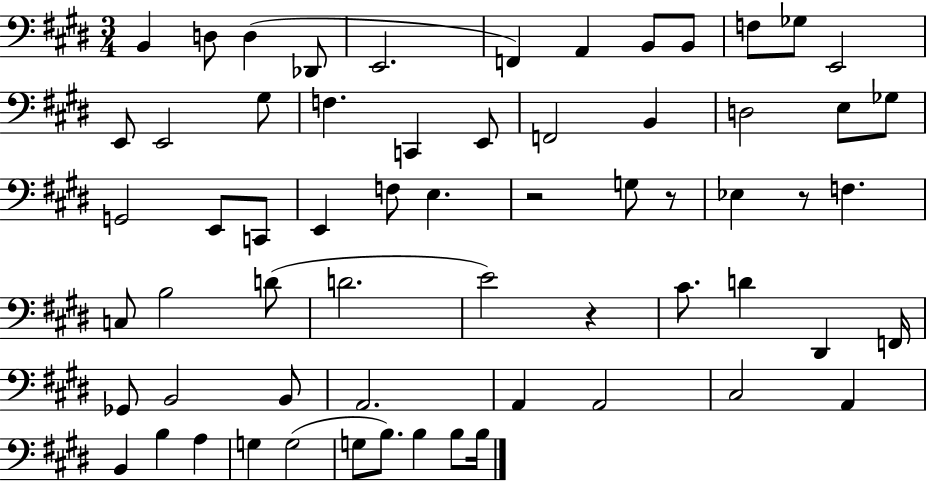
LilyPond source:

{
  \clef bass
  \numericTimeSignature
  \time 3/4
  \key e \major
  b,4 d8 d4( des,8 | e,2. | f,4) a,4 b,8 b,8 | f8 ges8 e,2 | \break e,8 e,2 gis8 | f4. c,4 e,8 | f,2 b,4 | d2 e8 ges8 | \break g,2 e,8 c,8 | e,4 f8 e4. | r2 g8 r8 | ees4 r8 f4. | \break c8 b2 d'8( | d'2. | e'2) r4 | cis'8. d'4 dis,4 f,16 | \break ges,8 b,2 b,8 | a,2. | a,4 a,2 | cis2 a,4 | \break b,4 b4 a4 | g4 g2( | g8 b8.) b4 b8 b16 | \bar "|."
}